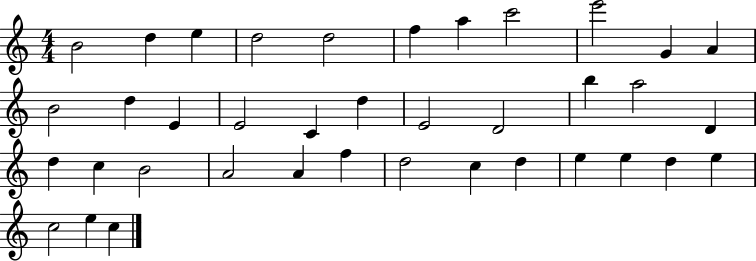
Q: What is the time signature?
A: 4/4